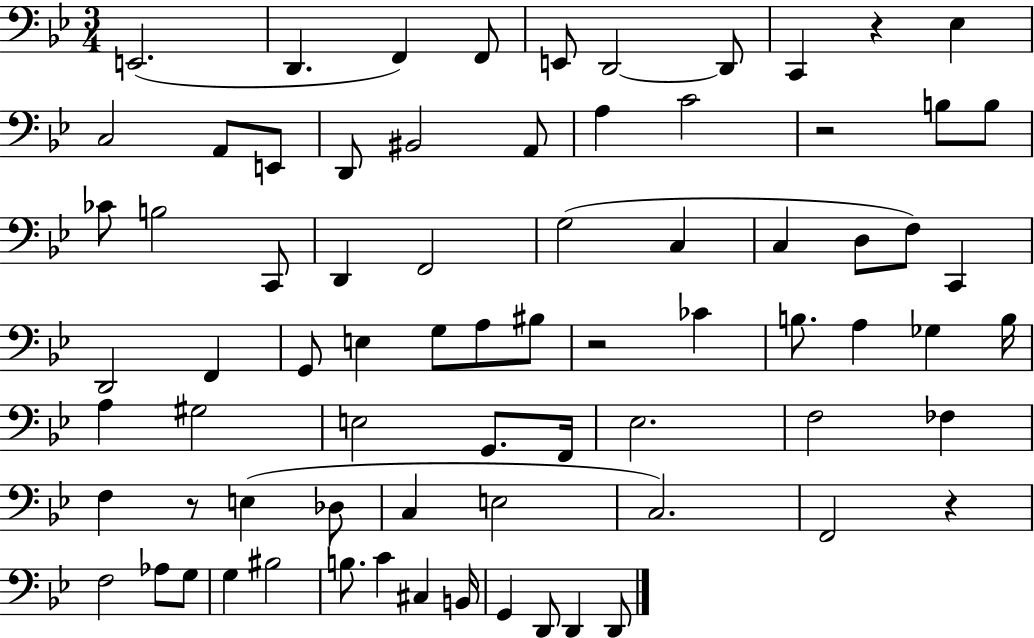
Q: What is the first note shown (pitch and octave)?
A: E2